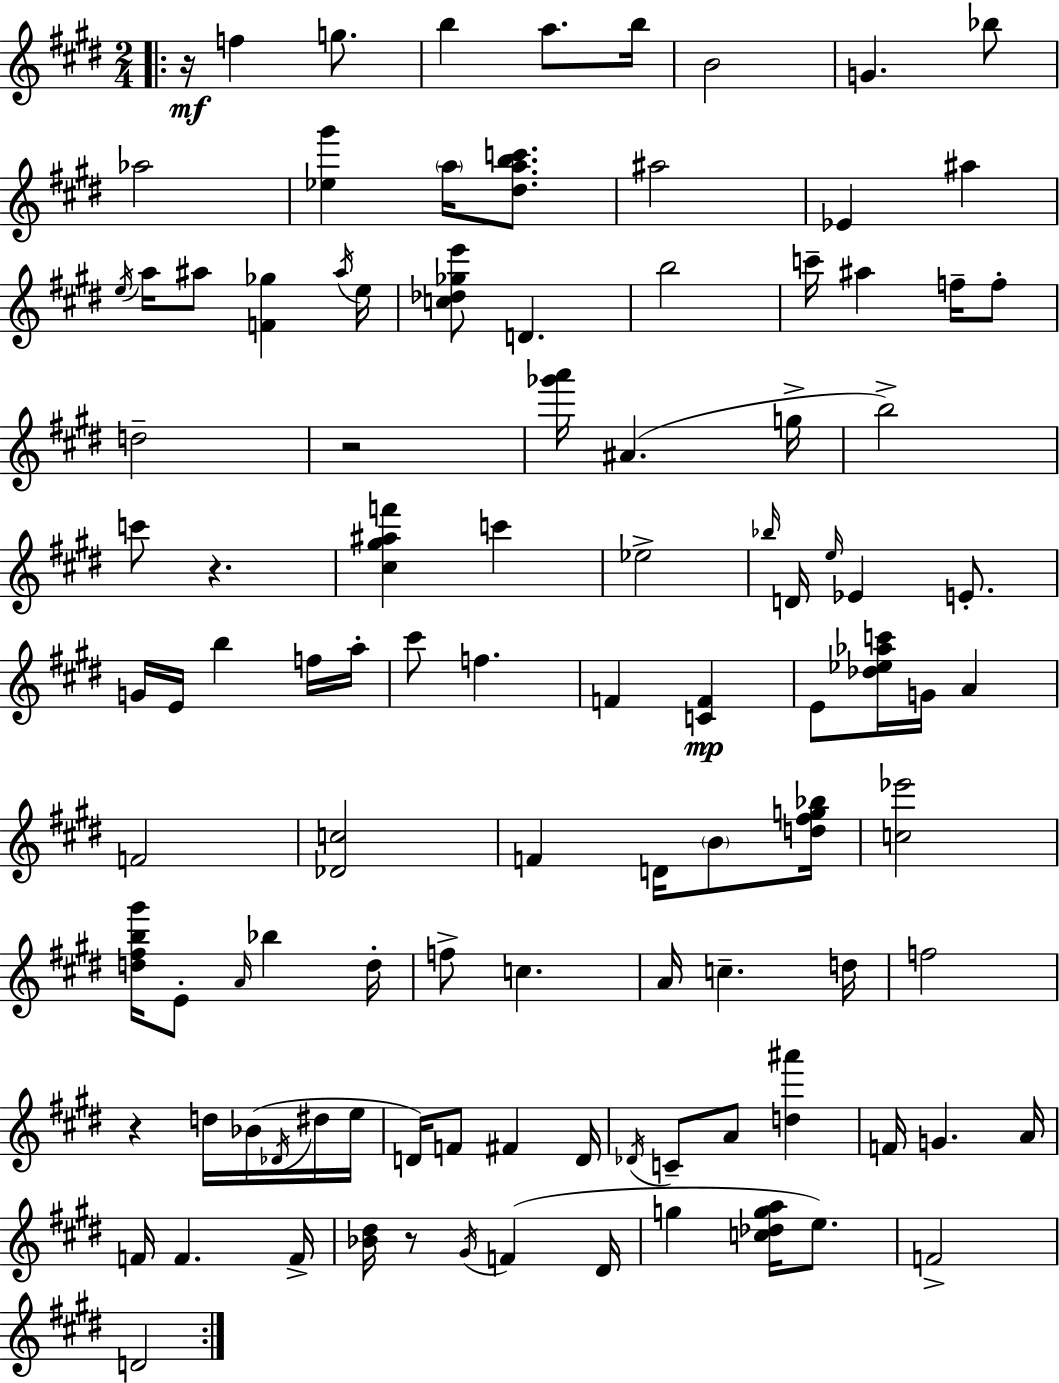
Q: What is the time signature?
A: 2/4